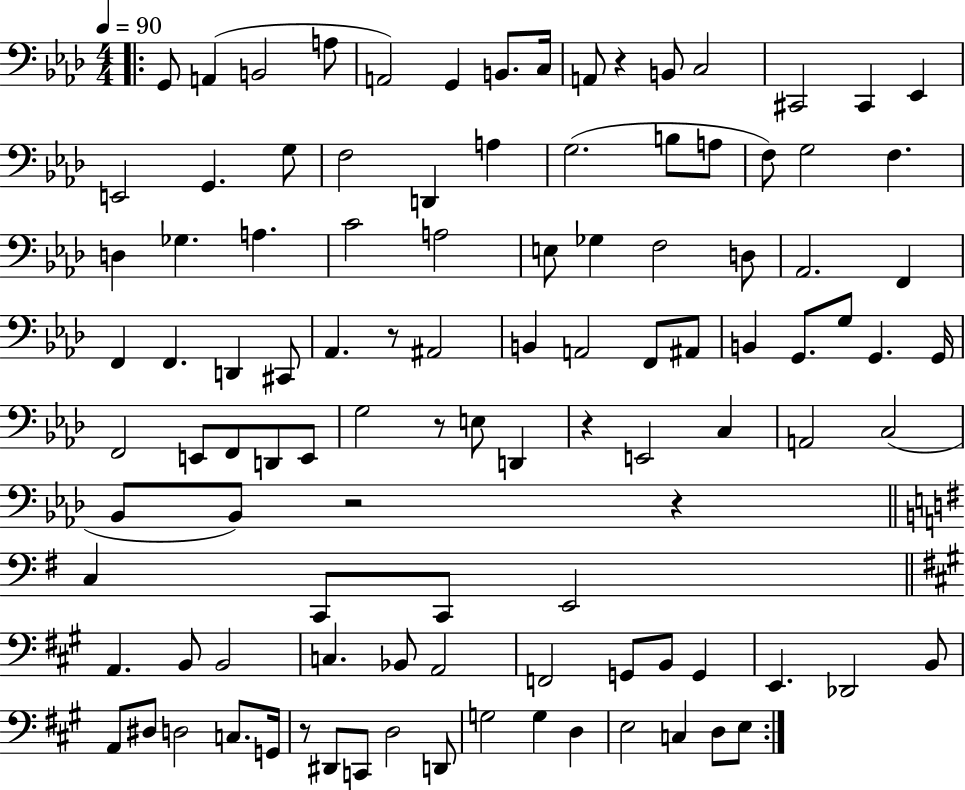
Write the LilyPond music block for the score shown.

{
  \clef bass
  \numericTimeSignature
  \time 4/4
  \key aes \major
  \tempo 4 = 90
  \repeat volta 2 { \bar ".|:" g,8 a,4( b,2 a8 | a,2) g,4 b,8. c16 | a,8 r4 b,8 c2 | cis,2 cis,4 ees,4 | \break e,2 g,4. g8 | f2 d,4 a4 | g2.( b8 a8 | f8) g2 f4. | \break d4 ges4. a4. | c'2 a2 | e8 ges4 f2 d8 | aes,2. f,4 | \break f,4 f,4. d,4 cis,8 | aes,4. r8 ais,2 | b,4 a,2 f,8 ais,8 | b,4 g,8. g8 g,4. g,16 | \break f,2 e,8 f,8 d,8 e,8 | g2 r8 e8 d,4 | r4 e,2 c4 | a,2 c2( | \break bes,8 bes,8) r2 r4 | \bar "||" \break \key g \major c4 c,8 c,8 e,2 | \bar "||" \break \key a \major a,4. b,8 b,2 | c4. bes,8 a,2 | f,2 g,8 b,8 g,4 | e,4. des,2 b,8 | \break a,8 dis8 d2 c8. g,16 | r8 dis,8 c,8 d2 d,8 | g2 g4 d4 | e2 c4 d8 e8 | \break }
}